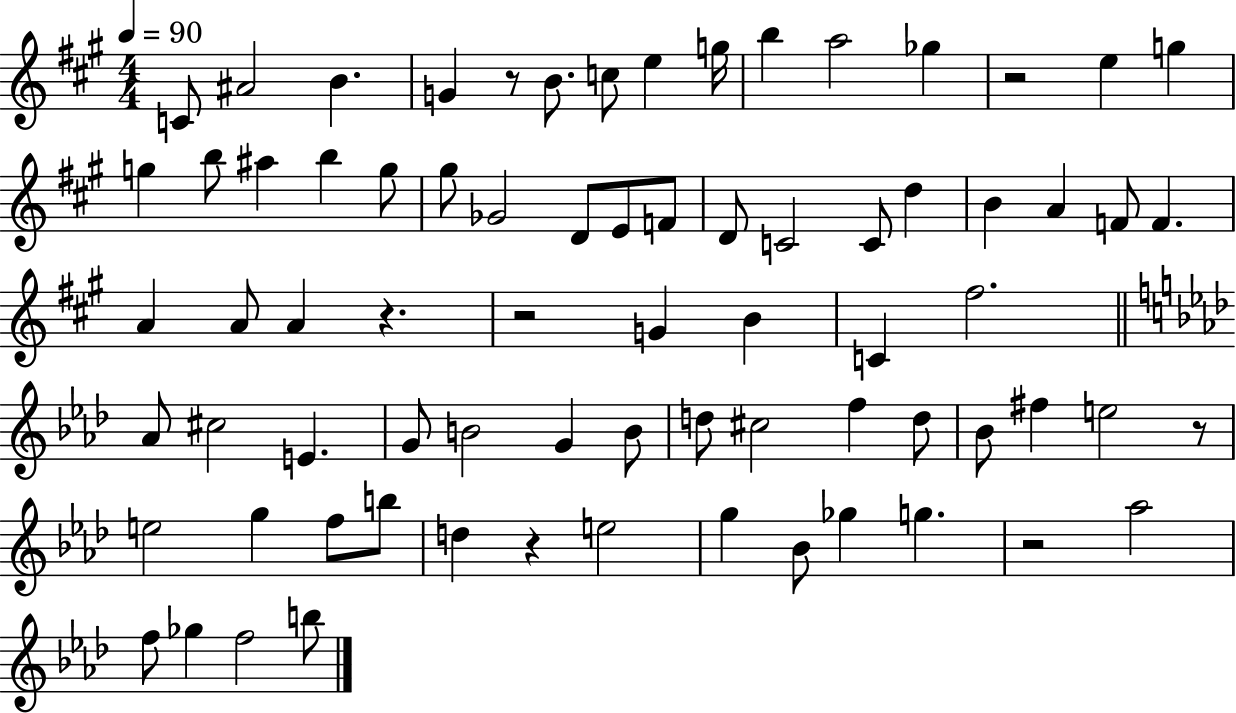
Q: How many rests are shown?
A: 7